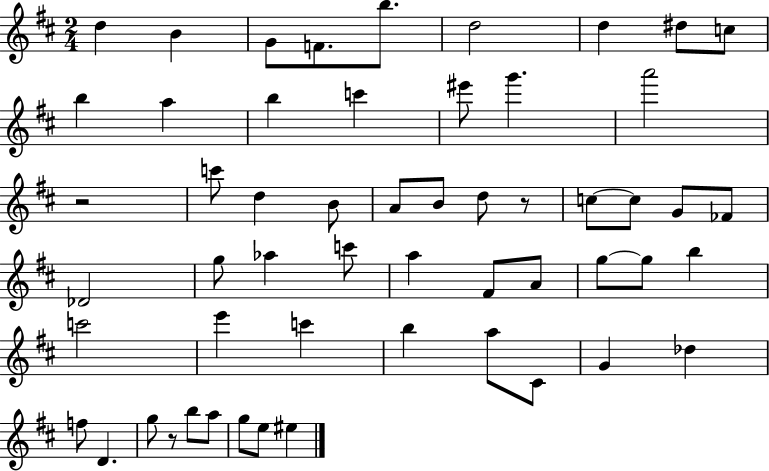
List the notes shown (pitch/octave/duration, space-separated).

D5/q B4/q G4/e F4/e. B5/e. D5/h D5/q D#5/e C5/e B5/q A5/q B5/q C6/q E#6/e G6/q. A6/h R/h C6/e D5/q B4/e A4/e B4/e D5/e R/e C5/e C5/e G4/e Fb4/e Db4/h G5/e Ab5/q C6/e A5/q F#4/e A4/e G5/e G5/e B5/q C6/h E6/q C6/q B5/q A5/e C#4/e G4/q Db5/q F5/e D4/q. G5/e R/e B5/e A5/e G5/e E5/e E#5/q